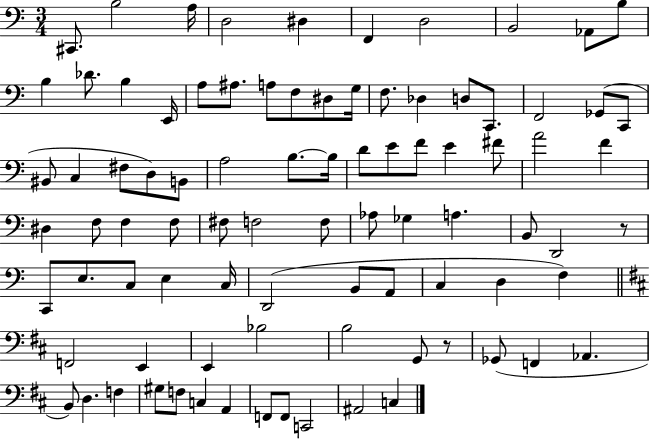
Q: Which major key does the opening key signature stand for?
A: C major